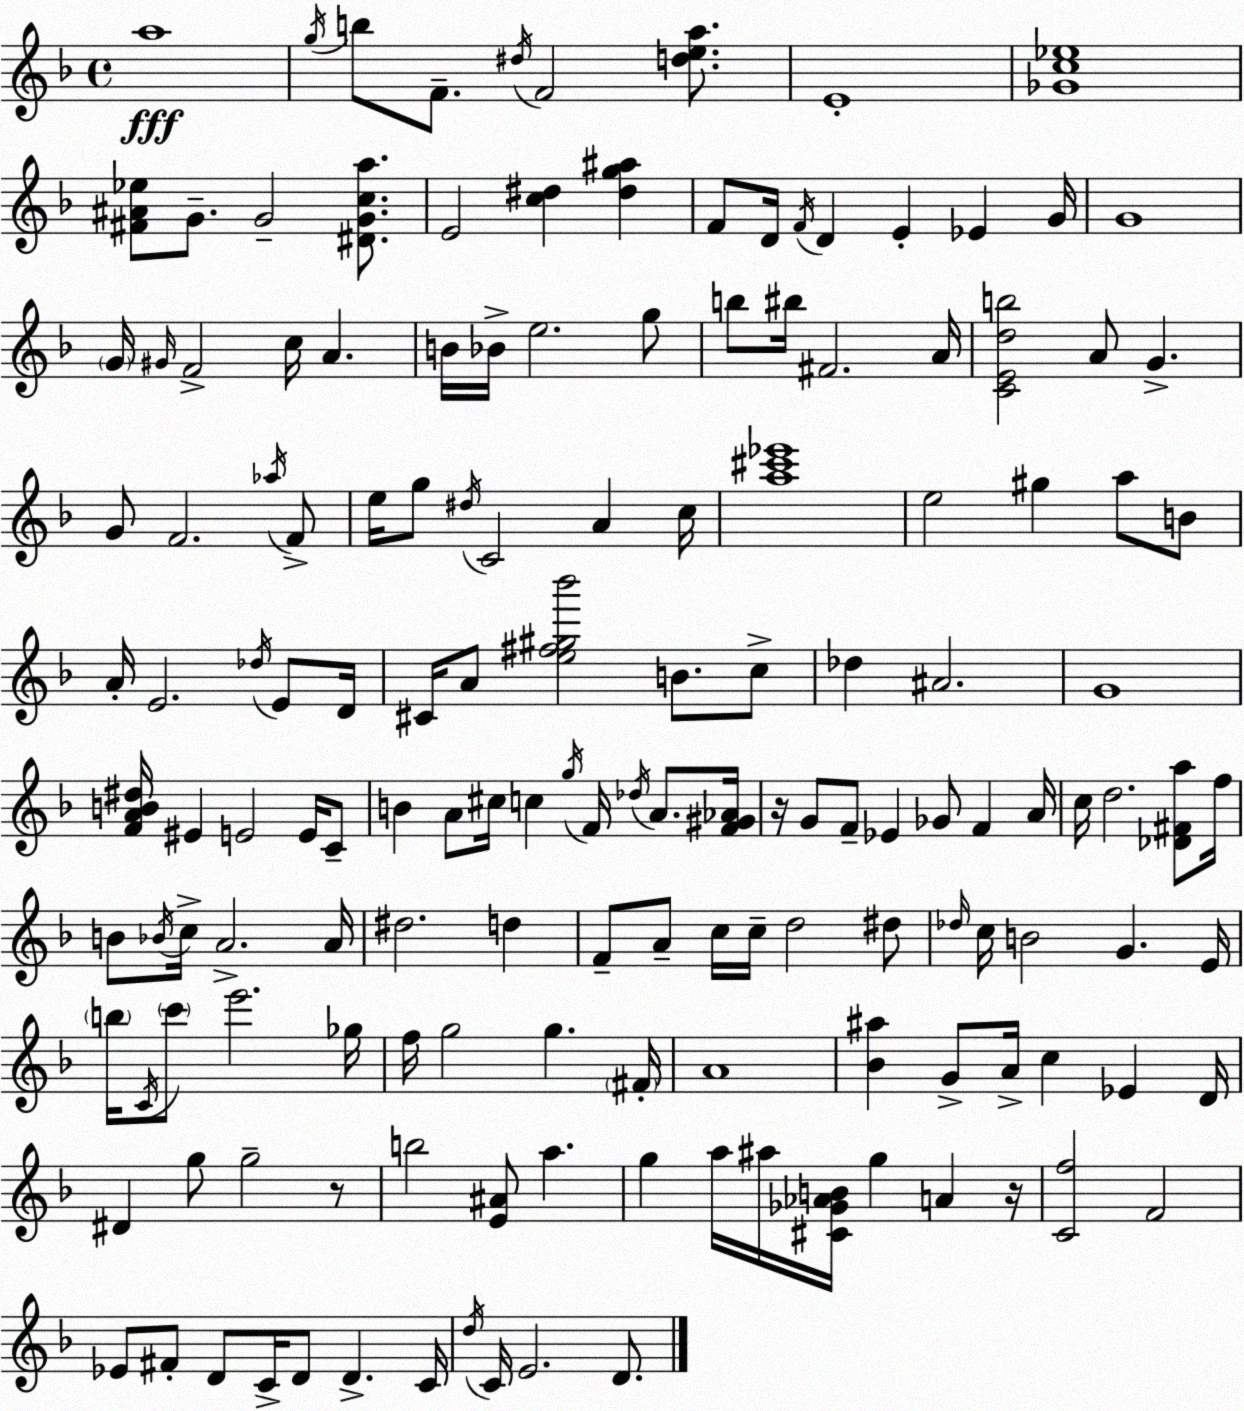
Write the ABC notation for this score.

X:1
T:
M:C
L:1/8
K:Dm
!fff!a8 | {/g/2} =b !tenuto!F3/2 {/^d/2} F4 [=dea]3/2 | .E8 | [_Gc_e]8 |
[^F^A_e] !tenuto!G3/2 !tenuto!G4 [^DGc=a]3/2 | E4 [c^d]2 [^dg^a]2 | F D/2 {/F/2} D2 .E2 _E2 G/2 | G8 |
G/2 {^G/2} !accent!F4 c/2 A3 | =B/2 !accent!_B/2 e6 g | =b ^b/2 ^F6 A/2 | [CEd=b]4 A !accent!G3 |
G F6 {/_a/2} !accent!F | e/2 g {/^d/2} C4 A2 c/2 | [a^c'_e']8 | e4 ^g2 a =B |
.A/2 E6 {/_d/2} E =D/2 | ^C/2 A [e^f^gb']4 =B3/2 !accent!=c | _d2 ^A6 | G8 |
[FA=B^d]/2 ^E2 =E4 =E/2 !tenuto!C | =B2 A ^c/2 =c2 {/g/2} F/2 {/_d/2} A3/2 [F^G_A]/2 | z/2 G !tenuto!F _E2 _G F2 A/2 | c/2 d6 [_D^Fa] =f/2 |
=B {/_B/2} !accent!c/2 !accent!A6 A/2 | ^d6 =d2 | !tenuto!F !tenuto!A c/2 !tenuto!c/2 d4 ^d | {_d/2} c/2 =B4 G3 E/2 |
=b/2 {/C/2} c' e'6 _g/2 | f/2 g4 g3 .^F/2 | A8 | [B^a]2 !accent!G !accent!=A/2 c2 _E2 D/2 |
^D2 g !tenuto!g4 z | =b4 [E^A] =a3 | g2 a/2 ^a/2 [^C_G_A=B]/2 =g2 =A2 z/2 | [Cf]4 F4 |
_E .^F D !accent!C/2 D !accent!D3 C/2 | {/d/2} C/2 E6 D3/2 |]